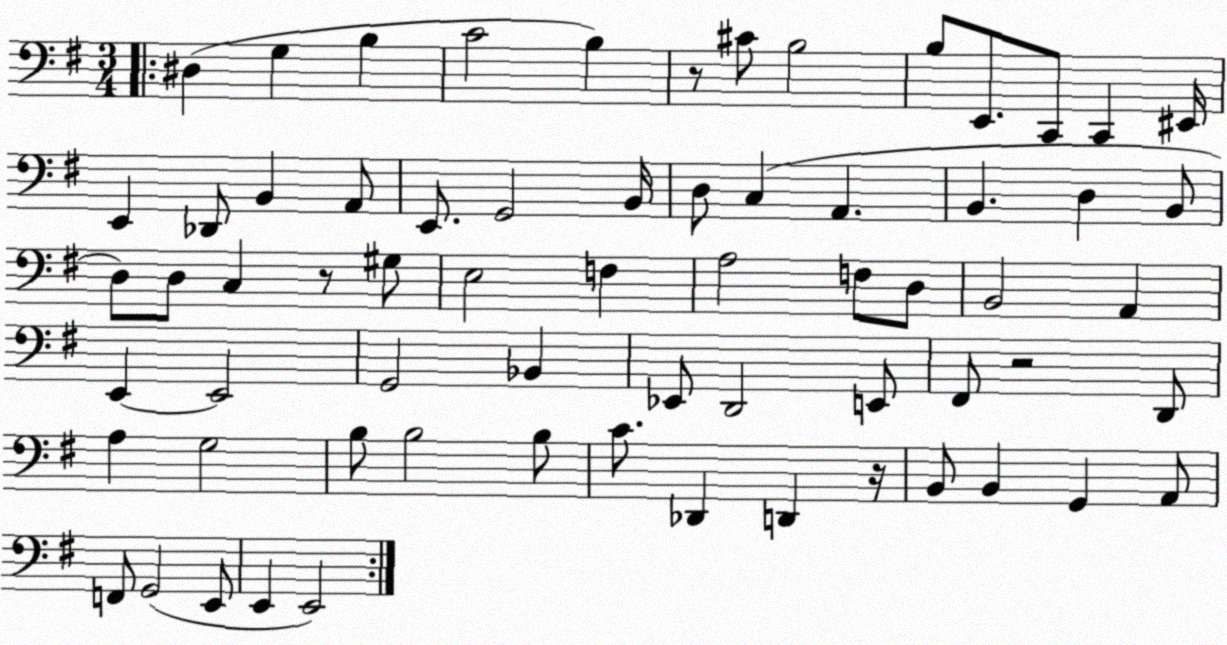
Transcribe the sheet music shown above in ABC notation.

X:1
T:
M:3/4
L:1/8
K:G clef=bass
|: (^D,2 G,2 B,2 | C4 B,2) | z ^C B,4 | B, E,,3/2 C,, C,,2 ^E,,/2 |
E,,2 _D,, B,,2 A,, | E,,3/2 G,,4 B,,/2 | D, (C,2 A,,3 | B,,3 D,2 B,, |
D,) D, C,2 z ^G, | E,4 =F,2 | A,4 =F, D, | B,,4 A,,2 |
E,,2- E,,4 | G,,4 _B,,2 | _E,, D,,4 =E,, | F,, z4 D,, |
A,2 G,4 | B, B,4 B, | C3/2 _D,,2 =D,,2 z/2 | B,, B,,2 G,,2 A,, |
=F,, (G,,4 E,, | E,,2 E,,4) :|